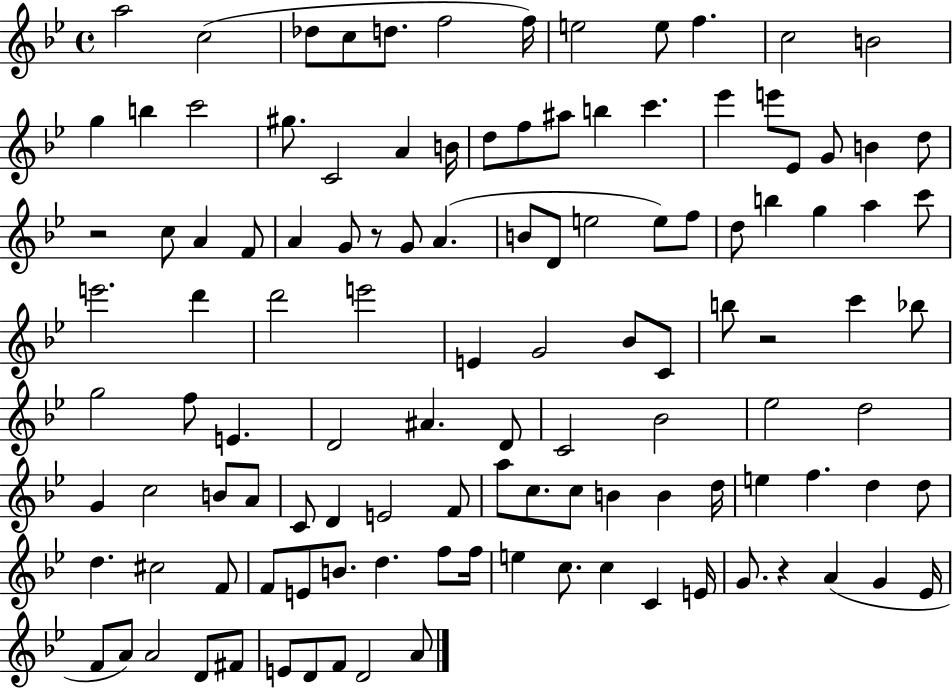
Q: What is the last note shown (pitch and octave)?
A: A4